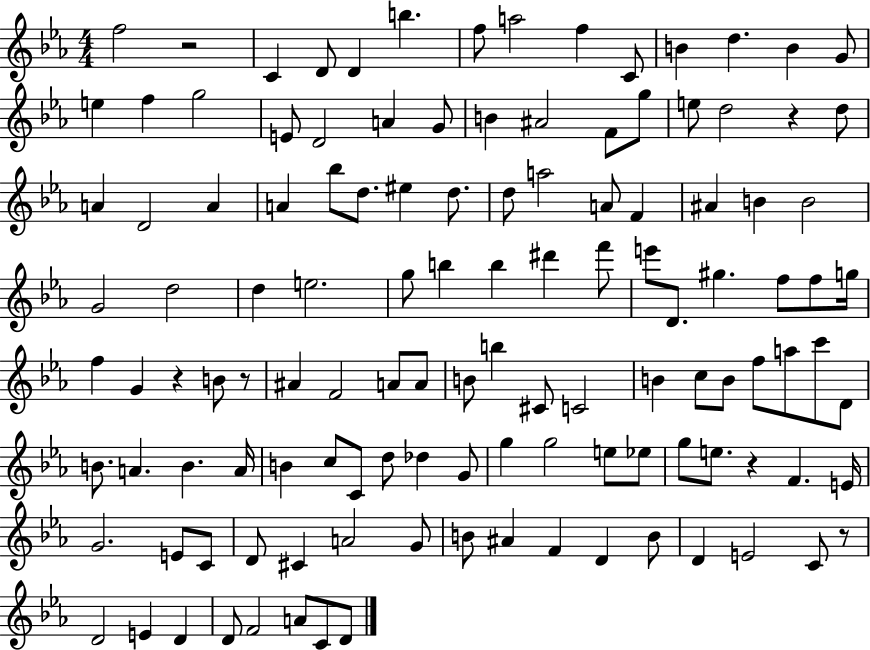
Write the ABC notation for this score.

X:1
T:
M:4/4
L:1/8
K:Eb
f4 z4 | C2 D D2 =b3 | f =a4 f2 C | =B2 d3 =B2 G |
=e2 f2 g4 | =E D4 =A2 G | =B2 ^A4 F g | =e d4 z2 d |
=A2 D4 =A2 | =A2 b d3/2 ^e2 d3/2 | d =a4 =A F2 | ^A2 =B2 =B4 |
G4 d4 | d2 =e6 | g =b2 =b2 ^d'2 f' | =e' D3/2 ^g3 f f =g/2 |
f2 G2 z2 =B z | ^A2 F4 =A =A | =B =b2 ^C =C4 | =B2 c =B f =a c' D |
=B3/2 =A3 =B3 =A/2 | =B2 c C d _d2 G | g2 g4 =e _e | g =e3/2 z2 F3 =E/2 |
G6 =E C | D ^C2 =A4 G | =B ^A2 F2 D2 =B | D2 =E4 C z |
D4 =E2 D2 | D F4 =A C D |]